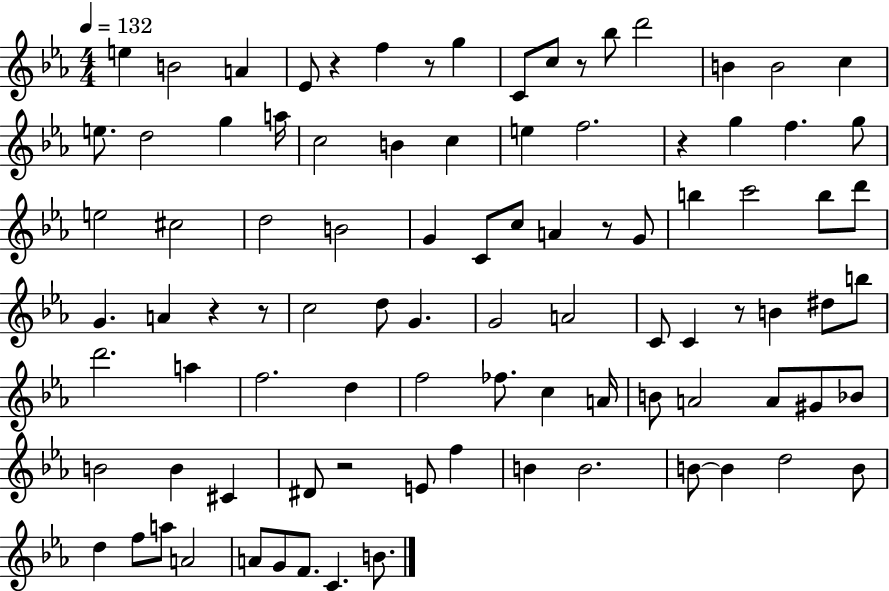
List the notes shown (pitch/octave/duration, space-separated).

E5/q B4/h A4/q Eb4/e R/q F5/q R/e G5/q C4/e C5/e R/e Bb5/e D6/h B4/q B4/h C5/q E5/e. D5/h G5/q A5/s C5/h B4/q C5/q E5/q F5/h. R/q G5/q F5/q. G5/e E5/h C#5/h D5/h B4/h G4/q C4/e C5/e A4/q R/e G4/e B5/q C6/h B5/e D6/e G4/q. A4/q R/q R/e C5/h D5/e G4/q. G4/h A4/h C4/e C4/q R/e B4/q D#5/e B5/e D6/h. A5/q F5/h. D5/q F5/h Fb5/e. C5/q A4/s B4/e A4/h A4/e G#4/e Bb4/e B4/h B4/q C#4/q D#4/e R/h E4/e F5/q B4/q B4/h. B4/e B4/q D5/h B4/e D5/q F5/e A5/e A4/h A4/e G4/e F4/e. C4/q. B4/e.